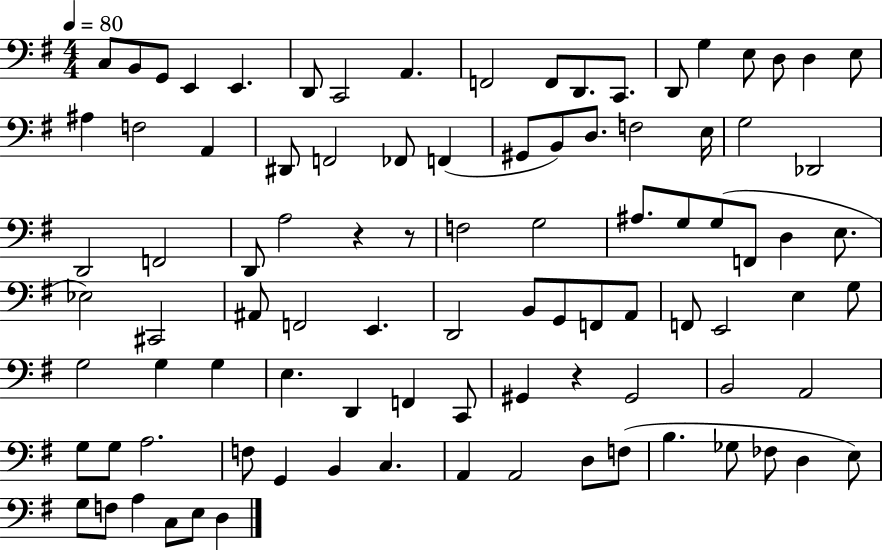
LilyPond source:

{
  \clef bass
  \numericTimeSignature
  \time 4/4
  \key g \major
  \tempo 4 = 80
  c8 b,8 g,8 e,4 e,4. | d,8 c,2 a,4. | f,2 f,8 d,8. c,8. | d,8 g4 e8 d8 d4 e8 | \break ais4 f2 a,4 | dis,8 f,2 fes,8 f,4( | gis,8 b,8) d8. f2 e16 | g2 des,2 | \break d,2 f,2 | d,8 a2 r4 r8 | f2 g2 | ais8. g8 g8( f,8 d4 e8. | \break ees2) cis,2 | ais,8 f,2 e,4. | d,2 b,8 g,8 f,8 a,8 | f,8 e,2 e4 g8 | \break g2 g4 g4 | e4. d,4 f,4 c,8 | gis,4 r4 gis,2 | b,2 a,2 | \break g8 g8 a2. | f8 g,4 b,4 c4. | a,4 a,2 d8 f8( | b4. ges8 fes8 d4 e8) | \break g8 f8 a4 c8 e8 d4 | \bar "|."
}